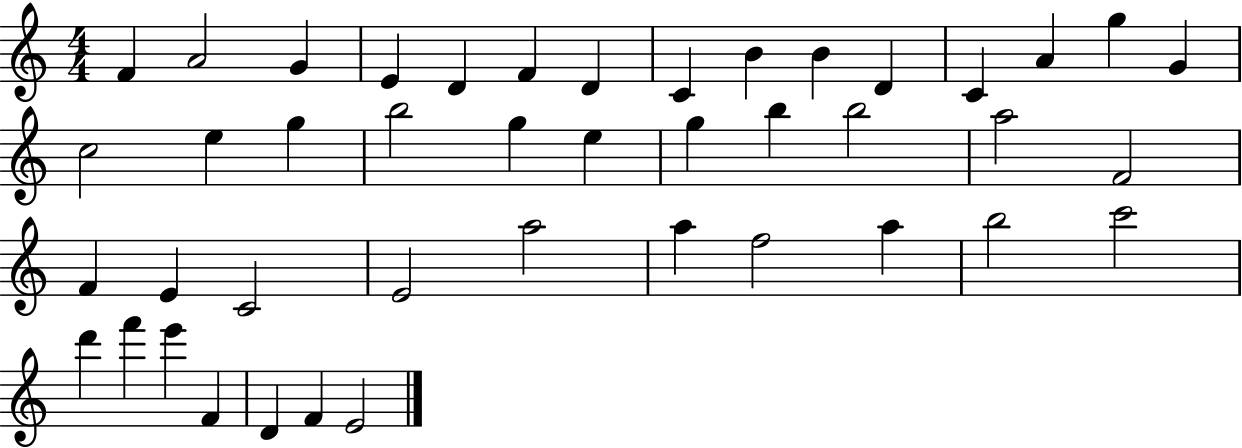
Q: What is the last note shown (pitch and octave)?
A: E4